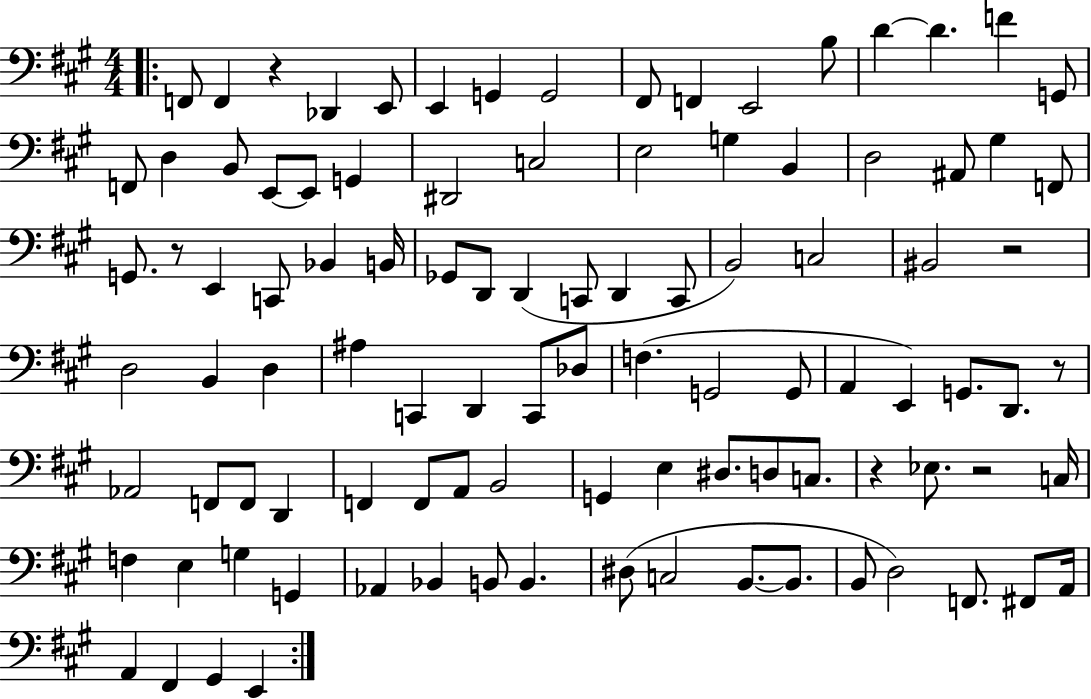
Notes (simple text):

F2/e F2/q R/q Db2/q E2/e E2/q G2/q G2/h F#2/e F2/q E2/h B3/e D4/q D4/q. F4/q G2/e F2/e D3/q B2/e E2/e E2/e G2/q D#2/h C3/h E3/h G3/q B2/q D3/h A#2/e G#3/q F2/e G2/e. R/e E2/q C2/e Bb2/q B2/s Gb2/e D2/e D2/q C2/e D2/q C2/e B2/h C3/h B#2/h R/h D3/h B2/q D3/q A#3/q C2/q D2/q C2/e Db3/e F3/q. G2/h G2/e A2/q E2/q G2/e. D2/e. R/e Ab2/h F2/e F2/e D2/q F2/q F2/e A2/e B2/h G2/q E3/q D#3/e. D3/e C3/e. R/q Eb3/e. R/h C3/s F3/q E3/q G3/q G2/q Ab2/q Bb2/q B2/e B2/q. D#3/e C3/h B2/e. B2/e. B2/e D3/h F2/e. F#2/e A2/s A2/q F#2/q G#2/q E2/q